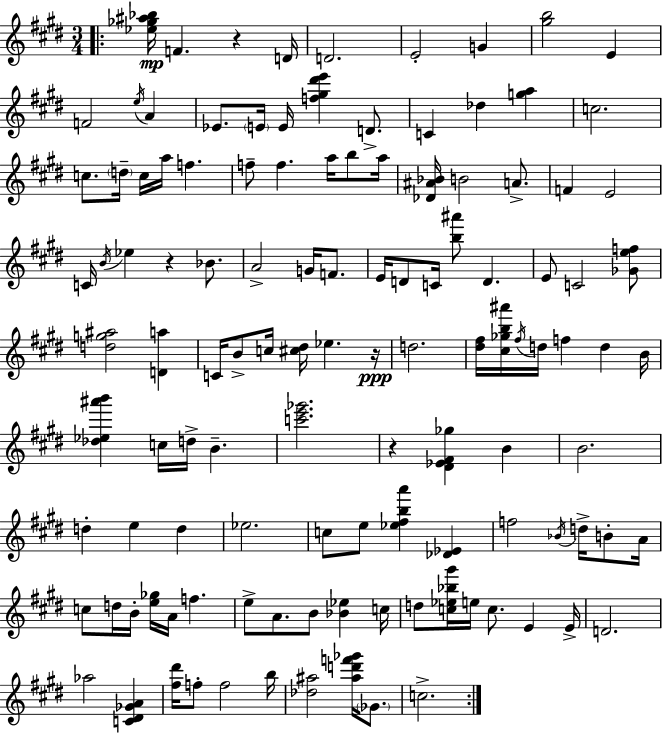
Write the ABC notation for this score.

X:1
T:
M:3/4
L:1/8
K:E
|: !mp![_e_g^a_b]/2 =F3 z2 =D/2 | =D6 | .E4 =G2 | [gb]4 E2 |
=F4 {/e/2} A2 | _E3/2 =E/2 =E/2 [=fgd'=e']2 !accent!=D3/2 | =C2 _d2 [=ga]2 | =c6 |
=c3/2 !tenuto!=d/2 =c/2 a/2 =f3 | !tenuto!=f =f3 a/2 b a/2 | [_D^A_B]/2 =B4 !accent!=A3/2 | =F2 E4 |
=C/2 {/B/2} _e2 z2 _B3/2 | !accent!A4 =G/2 =F3/2 | E/2 =D =C/2 [b^a'] =D3 | E =C4 [_Ge=f] |
[=d=g^a]4 [=D=a]2 | =C/2 !accent!B =c/2 [^cd]/2 _e3 !ppp!z/2 | =d6 | [df]/2 [c_gb^a']/2 {/f/2} =d/2 =f2 =d2 B/2 |
[_d_e^a'b']2 =c/2 !accent!=d/2 !tenuto!B3 | [=c'e'_g']6 | z2 [D_EF_g]2 B2 | B6 |
.=d2 e2 =d2 | _e6 | =c e [_efba']2 [_D_E]2 | =f4 {/_B/2} !accent!=d/2 .=B A/2 |
=c =d/2 .B/2 [e_g]/2 A/2 =f3 | !accent!e A3/2 B [_B_e]2 =c/2 | =d [=c_e_bg']/2 =e/2 =c3/2 =E2 !accent!=E/2 | =D6 |
_a4 [=CD_G=A]2 | [fd']/2 .=f =f4 b/2 | [_d^a]4 [^a=d'=f'_g']/2 _G3/2 | !accent!=c6 :|